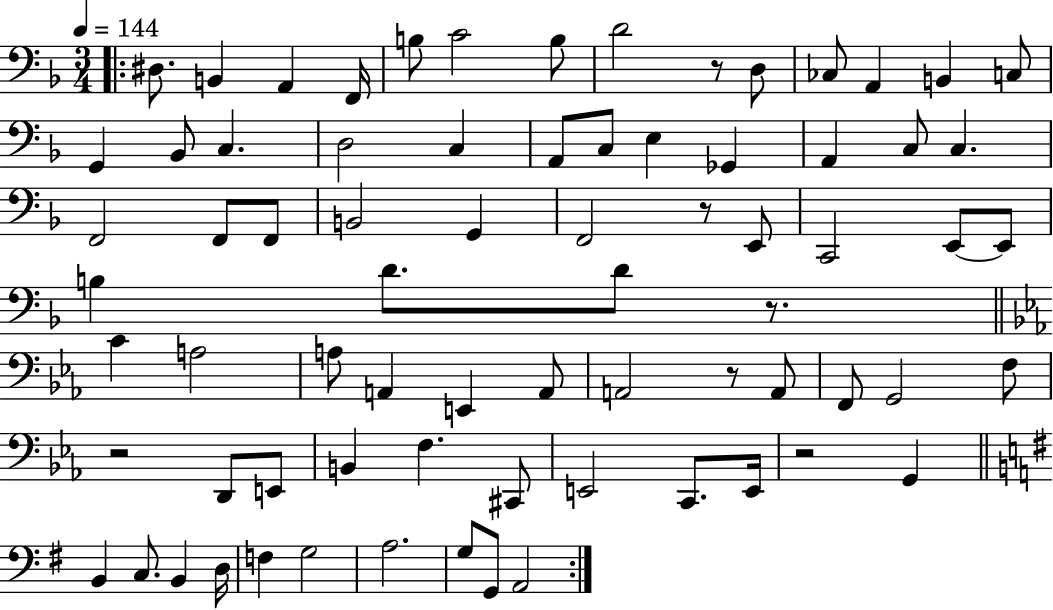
D#3/e. B2/q A2/q F2/s B3/e C4/h B3/e D4/h R/e D3/e Cb3/e A2/q B2/q C3/e G2/q Bb2/e C3/q. D3/h C3/q A2/e C3/e E3/q Gb2/q A2/q C3/e C3/q. F2/h F2/e F2/e B2/h G2/q F2/h R/e E2/e C2/h E2/e E2/e B3/q D4/e. D4/e R/e. C4/q A3/h A3/e A2/q E2/q A2/e A2/h R/e A2/e F2/e G2/h F3/e R/h D2/e E2/e B2/q F3/q. C#2/e E2/h C2/e. E2/s R/h G2/q B2/q C3/e. B2/q D3/s F3/q G3/h A3/h. G3/e G2/e A2/h